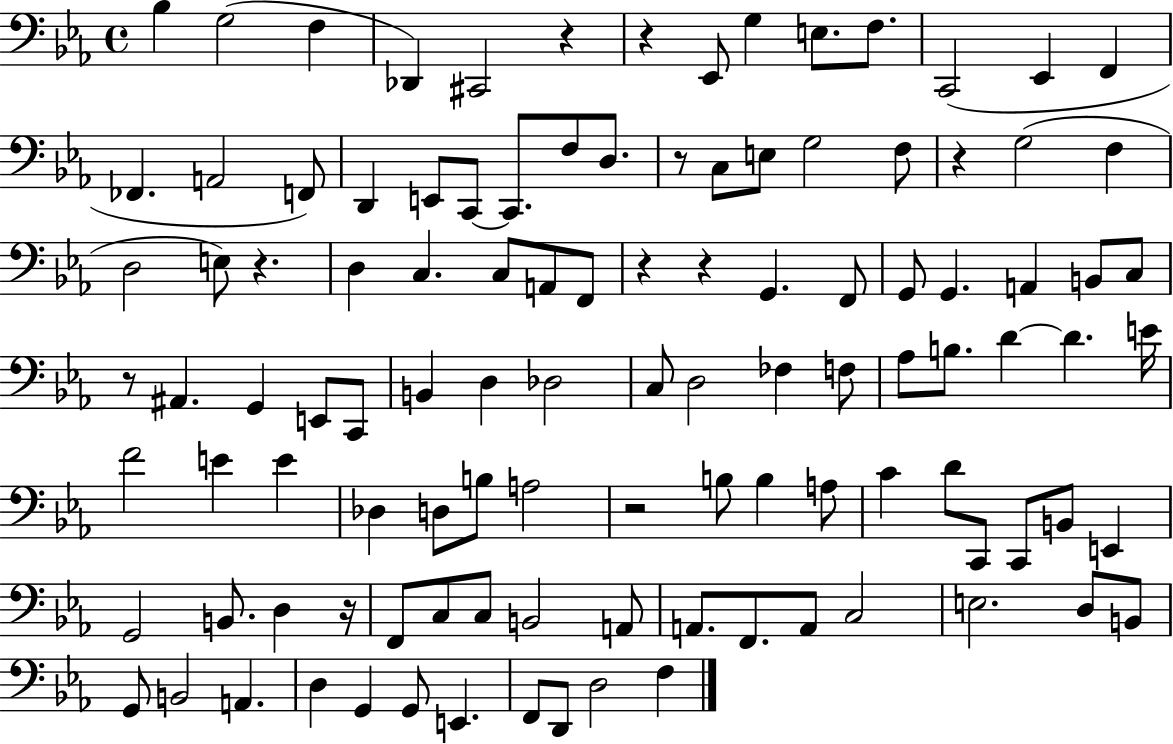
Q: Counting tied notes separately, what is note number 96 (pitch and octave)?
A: F2